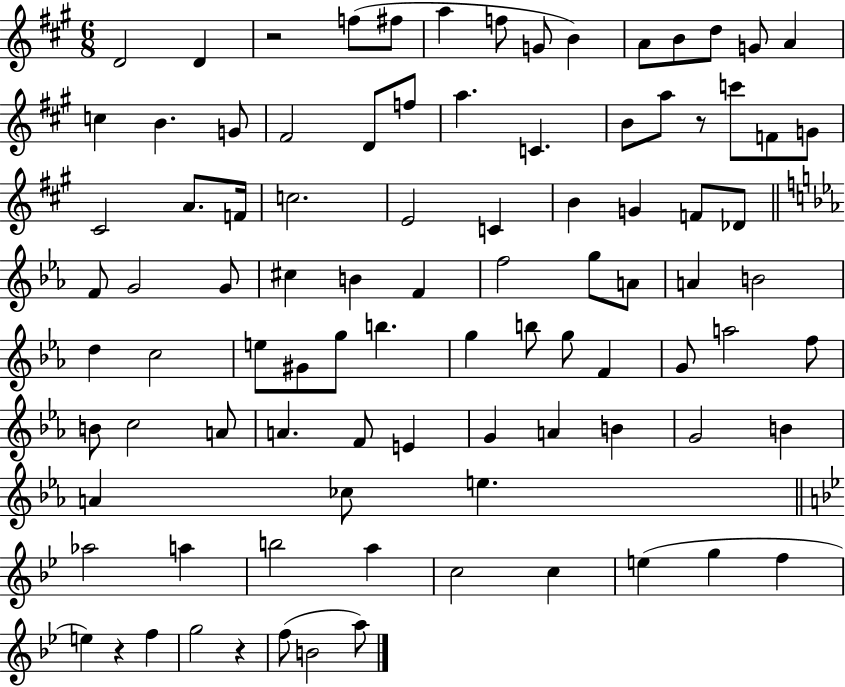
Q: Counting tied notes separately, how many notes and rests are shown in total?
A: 93